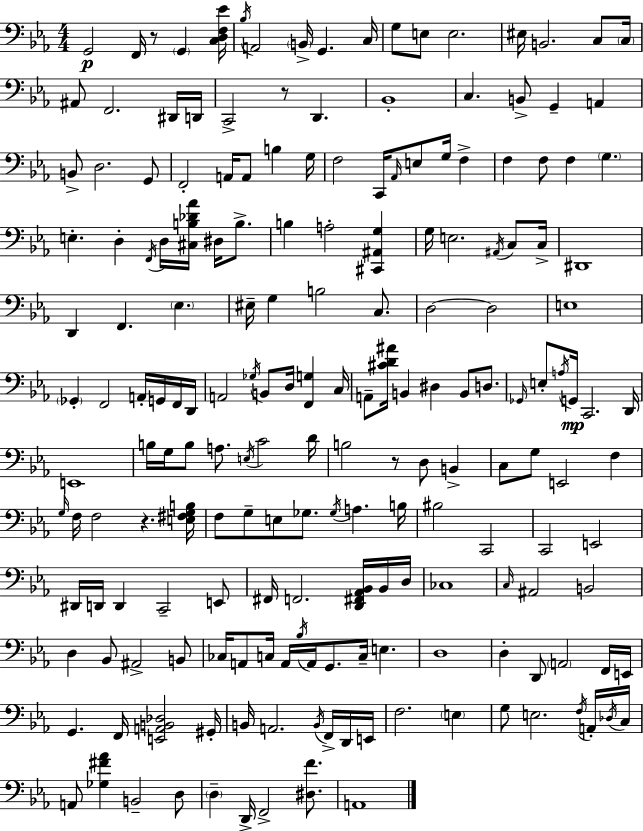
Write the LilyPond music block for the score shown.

{
  \clef bass
  \numericTimeSignature
  \time 4/4
  \key ees \major
  g,2\p f,16 r8 \parenthesize g,4 <c d f ees'>16 | \acciaccatura { bes16 } a,2 \parenthesize b,16-> g,4. c16 | g8 e8 e2. | eis16 b,2. c8 \parenthesize c16 | \break ais,8 f,2. dis,16 d,16 | c,2-> r8 d,4. | bes,1-. | c4. b,8-> g,4-- a,4 | \break b,8-> d2. g,8 | f,2-. a,16 a,8 b4 g16 | f2 c,16 \grace { aes,16 } e8 g16 f4-> | f4 f8 f4 \parenthesize g4. | \break e4.-. d4-. \acciaccatura { f,16 } d16 <cis b des' aes'>16 dis16 b8.-> | b4 a2-. <cis, ais, g>4 | g16 e2. \acciaccatura { ais,16 } c8 c16-> | dis,1 | \break d,4 f,4. \parenthesize ees4. | eis16-- g4 b2 c8. | d2~ d2 | e1 | \break \parenthesize ges,4-. f,2 a,16-. g,16 f,16 d,16 | a,2 \acciaccatura { ges16 } b,8 d16 <f, g>4 c16 | a,8-- <cis' d' ais'>16 b,4 dis4 b,8 d8. | \grace { ges,16 } e8-. \acciaccatura { a16 } g,16\mp c,2. d,16 | \break e,1 | b16 g16 b8 a8. \acciaccatura { e16 } c'2 d'16 | b2 r8 d8 b,4-> | c8 g8 e,2 f4 | \break \grace { g16 } f16 f2 r4. <e fis g b>16 | f8 g8-- e8 ges8. \acciaccatura { ges16 } a4. b16 | bis2 c,2 | c,2 e,2 | \break dis,16 d,16 d,4 c,2-- e,8 | fis,16 f,2. <d, fis, aes, bes,>16 bes,16 d16 | ces1 | \grace { c16 } ais,2 b,2 | \break d4 bes,8 ais,2-> b,8 | ces16 a,8 c16 a,16 \acciaccatura { bes16 } a,16 g,8. c16-- e4. | d1 | d4-. d,8 \parenthesize a,2 f,16 e,16 | \break g,4. f,16 <e, a, b, des>2 gis,16-. | b,16 a,2. \acciaccatura { b,16 } f,16-> d,16 e,16 | f2. \parenthesize e4 | g8 e2. \acciaccatura { f16 } a,16-. \acciaccatura { des16 } c16 | \break a,8 <ges fis' aes'>4 b,2-- d8 | \parenthesize d4-- d,16-> f,2-> <dis f'>8. | a,1 | \bar "|."
}